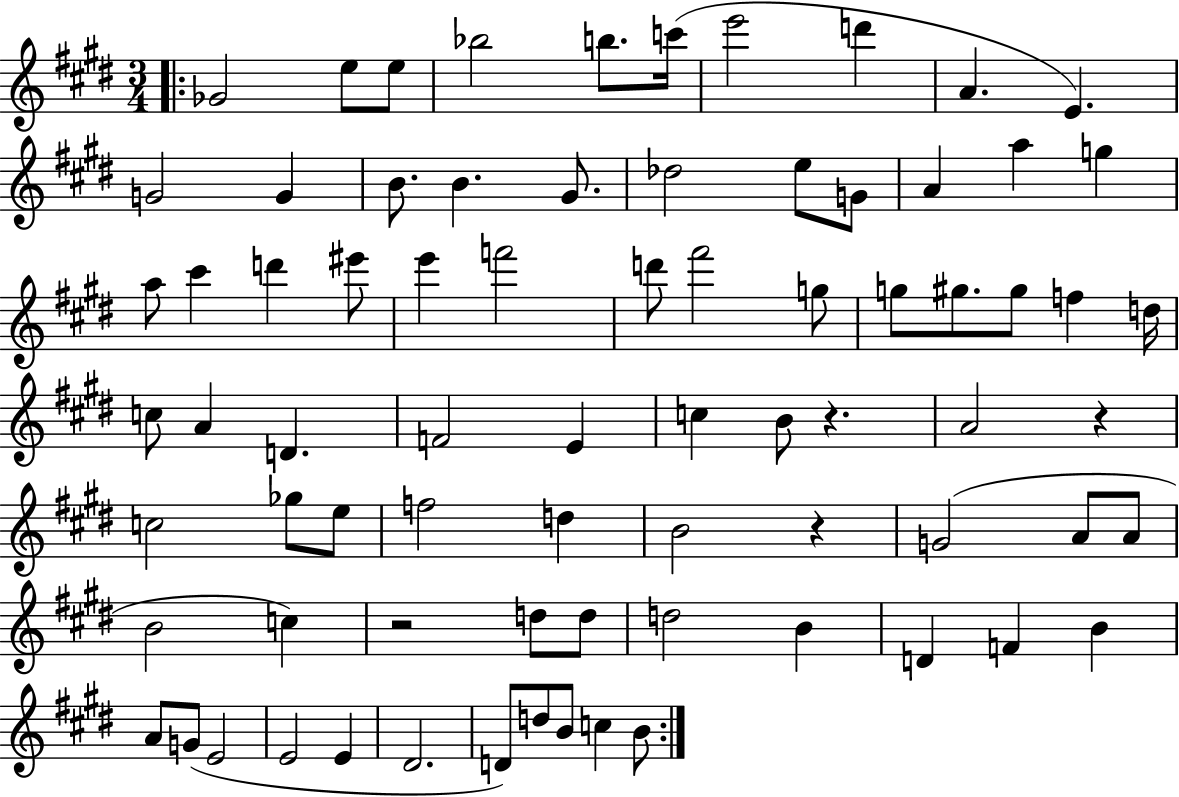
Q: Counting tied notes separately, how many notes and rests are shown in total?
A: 76